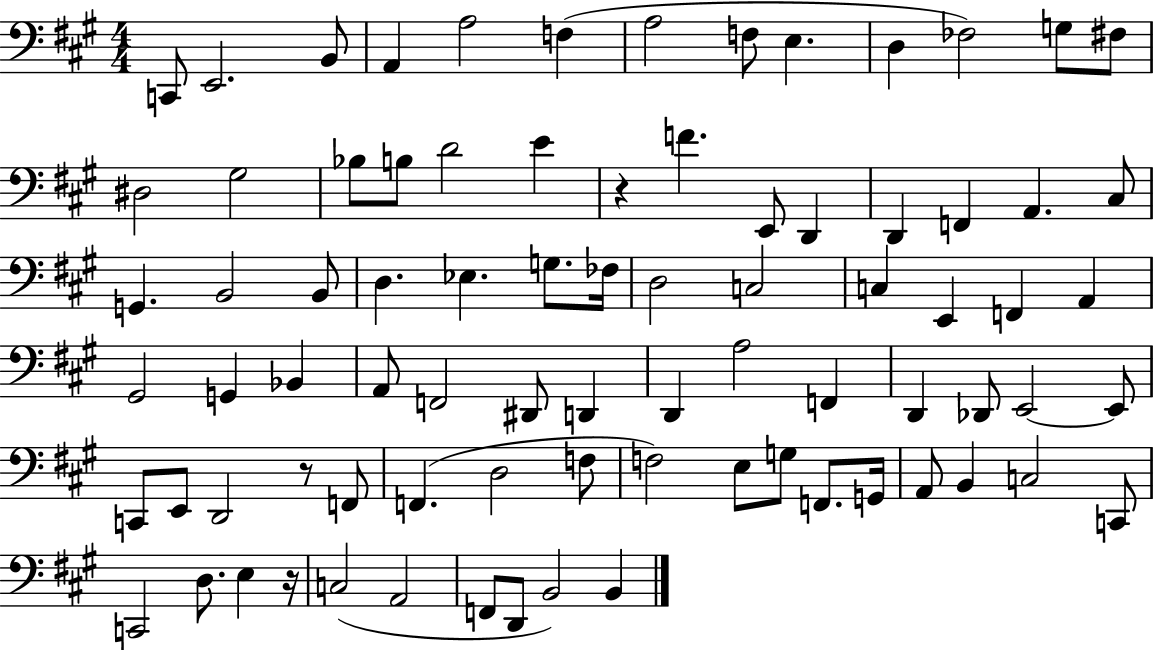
{
  \clef bass
  \numericTimeSignature
  \time 4/4
  \key a \major
  c,8 e,2. b,8 | a,4 a2 f4( | a2 f8 e4. | d4 fes2) g8 fis8 | \break dis2 gis2 | bes8 b8 d'2 e'4 | r4 f'4. e,8 d,4 | d,4 f,4 a,4. cis8 | \break g,4. b,2 b,8 | d4. ees4. g8. fes16 | d2 c2 | c4 e,4 f,4 a,4 | \break gis,2 g,4 bes,4 | a,8 f,2 dis,8 d,4 | d,4 a2 f,4 | d,4 des,8 e,2~ e,8 | \break c,8 e,8 d,2 r8 f,8 | f,4.( d2 f8 | f2) e8 g8 f,8. g,16 | a,8 b,4 c2 c,8 | \break c,2 d8. e4 r16 | c2( a,2 | f,8 d,8 b,2) b,4 | \bar "|."
}